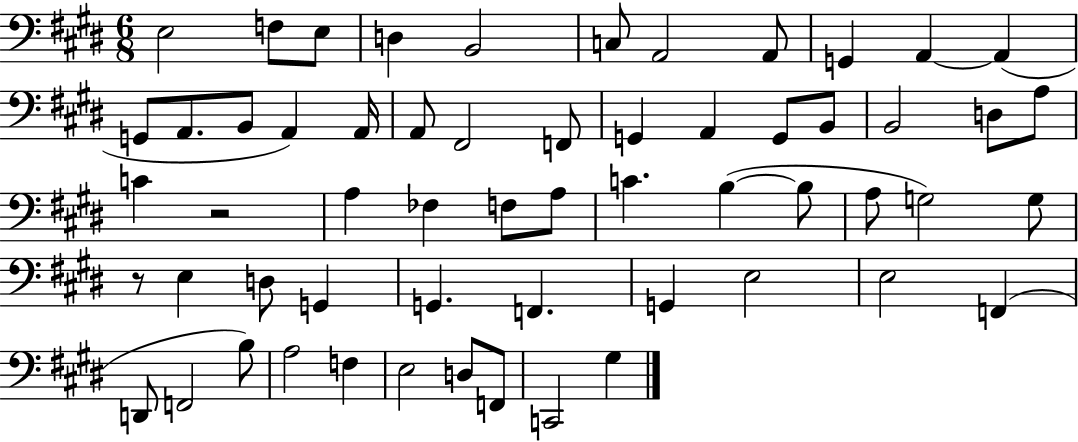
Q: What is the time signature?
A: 6/8